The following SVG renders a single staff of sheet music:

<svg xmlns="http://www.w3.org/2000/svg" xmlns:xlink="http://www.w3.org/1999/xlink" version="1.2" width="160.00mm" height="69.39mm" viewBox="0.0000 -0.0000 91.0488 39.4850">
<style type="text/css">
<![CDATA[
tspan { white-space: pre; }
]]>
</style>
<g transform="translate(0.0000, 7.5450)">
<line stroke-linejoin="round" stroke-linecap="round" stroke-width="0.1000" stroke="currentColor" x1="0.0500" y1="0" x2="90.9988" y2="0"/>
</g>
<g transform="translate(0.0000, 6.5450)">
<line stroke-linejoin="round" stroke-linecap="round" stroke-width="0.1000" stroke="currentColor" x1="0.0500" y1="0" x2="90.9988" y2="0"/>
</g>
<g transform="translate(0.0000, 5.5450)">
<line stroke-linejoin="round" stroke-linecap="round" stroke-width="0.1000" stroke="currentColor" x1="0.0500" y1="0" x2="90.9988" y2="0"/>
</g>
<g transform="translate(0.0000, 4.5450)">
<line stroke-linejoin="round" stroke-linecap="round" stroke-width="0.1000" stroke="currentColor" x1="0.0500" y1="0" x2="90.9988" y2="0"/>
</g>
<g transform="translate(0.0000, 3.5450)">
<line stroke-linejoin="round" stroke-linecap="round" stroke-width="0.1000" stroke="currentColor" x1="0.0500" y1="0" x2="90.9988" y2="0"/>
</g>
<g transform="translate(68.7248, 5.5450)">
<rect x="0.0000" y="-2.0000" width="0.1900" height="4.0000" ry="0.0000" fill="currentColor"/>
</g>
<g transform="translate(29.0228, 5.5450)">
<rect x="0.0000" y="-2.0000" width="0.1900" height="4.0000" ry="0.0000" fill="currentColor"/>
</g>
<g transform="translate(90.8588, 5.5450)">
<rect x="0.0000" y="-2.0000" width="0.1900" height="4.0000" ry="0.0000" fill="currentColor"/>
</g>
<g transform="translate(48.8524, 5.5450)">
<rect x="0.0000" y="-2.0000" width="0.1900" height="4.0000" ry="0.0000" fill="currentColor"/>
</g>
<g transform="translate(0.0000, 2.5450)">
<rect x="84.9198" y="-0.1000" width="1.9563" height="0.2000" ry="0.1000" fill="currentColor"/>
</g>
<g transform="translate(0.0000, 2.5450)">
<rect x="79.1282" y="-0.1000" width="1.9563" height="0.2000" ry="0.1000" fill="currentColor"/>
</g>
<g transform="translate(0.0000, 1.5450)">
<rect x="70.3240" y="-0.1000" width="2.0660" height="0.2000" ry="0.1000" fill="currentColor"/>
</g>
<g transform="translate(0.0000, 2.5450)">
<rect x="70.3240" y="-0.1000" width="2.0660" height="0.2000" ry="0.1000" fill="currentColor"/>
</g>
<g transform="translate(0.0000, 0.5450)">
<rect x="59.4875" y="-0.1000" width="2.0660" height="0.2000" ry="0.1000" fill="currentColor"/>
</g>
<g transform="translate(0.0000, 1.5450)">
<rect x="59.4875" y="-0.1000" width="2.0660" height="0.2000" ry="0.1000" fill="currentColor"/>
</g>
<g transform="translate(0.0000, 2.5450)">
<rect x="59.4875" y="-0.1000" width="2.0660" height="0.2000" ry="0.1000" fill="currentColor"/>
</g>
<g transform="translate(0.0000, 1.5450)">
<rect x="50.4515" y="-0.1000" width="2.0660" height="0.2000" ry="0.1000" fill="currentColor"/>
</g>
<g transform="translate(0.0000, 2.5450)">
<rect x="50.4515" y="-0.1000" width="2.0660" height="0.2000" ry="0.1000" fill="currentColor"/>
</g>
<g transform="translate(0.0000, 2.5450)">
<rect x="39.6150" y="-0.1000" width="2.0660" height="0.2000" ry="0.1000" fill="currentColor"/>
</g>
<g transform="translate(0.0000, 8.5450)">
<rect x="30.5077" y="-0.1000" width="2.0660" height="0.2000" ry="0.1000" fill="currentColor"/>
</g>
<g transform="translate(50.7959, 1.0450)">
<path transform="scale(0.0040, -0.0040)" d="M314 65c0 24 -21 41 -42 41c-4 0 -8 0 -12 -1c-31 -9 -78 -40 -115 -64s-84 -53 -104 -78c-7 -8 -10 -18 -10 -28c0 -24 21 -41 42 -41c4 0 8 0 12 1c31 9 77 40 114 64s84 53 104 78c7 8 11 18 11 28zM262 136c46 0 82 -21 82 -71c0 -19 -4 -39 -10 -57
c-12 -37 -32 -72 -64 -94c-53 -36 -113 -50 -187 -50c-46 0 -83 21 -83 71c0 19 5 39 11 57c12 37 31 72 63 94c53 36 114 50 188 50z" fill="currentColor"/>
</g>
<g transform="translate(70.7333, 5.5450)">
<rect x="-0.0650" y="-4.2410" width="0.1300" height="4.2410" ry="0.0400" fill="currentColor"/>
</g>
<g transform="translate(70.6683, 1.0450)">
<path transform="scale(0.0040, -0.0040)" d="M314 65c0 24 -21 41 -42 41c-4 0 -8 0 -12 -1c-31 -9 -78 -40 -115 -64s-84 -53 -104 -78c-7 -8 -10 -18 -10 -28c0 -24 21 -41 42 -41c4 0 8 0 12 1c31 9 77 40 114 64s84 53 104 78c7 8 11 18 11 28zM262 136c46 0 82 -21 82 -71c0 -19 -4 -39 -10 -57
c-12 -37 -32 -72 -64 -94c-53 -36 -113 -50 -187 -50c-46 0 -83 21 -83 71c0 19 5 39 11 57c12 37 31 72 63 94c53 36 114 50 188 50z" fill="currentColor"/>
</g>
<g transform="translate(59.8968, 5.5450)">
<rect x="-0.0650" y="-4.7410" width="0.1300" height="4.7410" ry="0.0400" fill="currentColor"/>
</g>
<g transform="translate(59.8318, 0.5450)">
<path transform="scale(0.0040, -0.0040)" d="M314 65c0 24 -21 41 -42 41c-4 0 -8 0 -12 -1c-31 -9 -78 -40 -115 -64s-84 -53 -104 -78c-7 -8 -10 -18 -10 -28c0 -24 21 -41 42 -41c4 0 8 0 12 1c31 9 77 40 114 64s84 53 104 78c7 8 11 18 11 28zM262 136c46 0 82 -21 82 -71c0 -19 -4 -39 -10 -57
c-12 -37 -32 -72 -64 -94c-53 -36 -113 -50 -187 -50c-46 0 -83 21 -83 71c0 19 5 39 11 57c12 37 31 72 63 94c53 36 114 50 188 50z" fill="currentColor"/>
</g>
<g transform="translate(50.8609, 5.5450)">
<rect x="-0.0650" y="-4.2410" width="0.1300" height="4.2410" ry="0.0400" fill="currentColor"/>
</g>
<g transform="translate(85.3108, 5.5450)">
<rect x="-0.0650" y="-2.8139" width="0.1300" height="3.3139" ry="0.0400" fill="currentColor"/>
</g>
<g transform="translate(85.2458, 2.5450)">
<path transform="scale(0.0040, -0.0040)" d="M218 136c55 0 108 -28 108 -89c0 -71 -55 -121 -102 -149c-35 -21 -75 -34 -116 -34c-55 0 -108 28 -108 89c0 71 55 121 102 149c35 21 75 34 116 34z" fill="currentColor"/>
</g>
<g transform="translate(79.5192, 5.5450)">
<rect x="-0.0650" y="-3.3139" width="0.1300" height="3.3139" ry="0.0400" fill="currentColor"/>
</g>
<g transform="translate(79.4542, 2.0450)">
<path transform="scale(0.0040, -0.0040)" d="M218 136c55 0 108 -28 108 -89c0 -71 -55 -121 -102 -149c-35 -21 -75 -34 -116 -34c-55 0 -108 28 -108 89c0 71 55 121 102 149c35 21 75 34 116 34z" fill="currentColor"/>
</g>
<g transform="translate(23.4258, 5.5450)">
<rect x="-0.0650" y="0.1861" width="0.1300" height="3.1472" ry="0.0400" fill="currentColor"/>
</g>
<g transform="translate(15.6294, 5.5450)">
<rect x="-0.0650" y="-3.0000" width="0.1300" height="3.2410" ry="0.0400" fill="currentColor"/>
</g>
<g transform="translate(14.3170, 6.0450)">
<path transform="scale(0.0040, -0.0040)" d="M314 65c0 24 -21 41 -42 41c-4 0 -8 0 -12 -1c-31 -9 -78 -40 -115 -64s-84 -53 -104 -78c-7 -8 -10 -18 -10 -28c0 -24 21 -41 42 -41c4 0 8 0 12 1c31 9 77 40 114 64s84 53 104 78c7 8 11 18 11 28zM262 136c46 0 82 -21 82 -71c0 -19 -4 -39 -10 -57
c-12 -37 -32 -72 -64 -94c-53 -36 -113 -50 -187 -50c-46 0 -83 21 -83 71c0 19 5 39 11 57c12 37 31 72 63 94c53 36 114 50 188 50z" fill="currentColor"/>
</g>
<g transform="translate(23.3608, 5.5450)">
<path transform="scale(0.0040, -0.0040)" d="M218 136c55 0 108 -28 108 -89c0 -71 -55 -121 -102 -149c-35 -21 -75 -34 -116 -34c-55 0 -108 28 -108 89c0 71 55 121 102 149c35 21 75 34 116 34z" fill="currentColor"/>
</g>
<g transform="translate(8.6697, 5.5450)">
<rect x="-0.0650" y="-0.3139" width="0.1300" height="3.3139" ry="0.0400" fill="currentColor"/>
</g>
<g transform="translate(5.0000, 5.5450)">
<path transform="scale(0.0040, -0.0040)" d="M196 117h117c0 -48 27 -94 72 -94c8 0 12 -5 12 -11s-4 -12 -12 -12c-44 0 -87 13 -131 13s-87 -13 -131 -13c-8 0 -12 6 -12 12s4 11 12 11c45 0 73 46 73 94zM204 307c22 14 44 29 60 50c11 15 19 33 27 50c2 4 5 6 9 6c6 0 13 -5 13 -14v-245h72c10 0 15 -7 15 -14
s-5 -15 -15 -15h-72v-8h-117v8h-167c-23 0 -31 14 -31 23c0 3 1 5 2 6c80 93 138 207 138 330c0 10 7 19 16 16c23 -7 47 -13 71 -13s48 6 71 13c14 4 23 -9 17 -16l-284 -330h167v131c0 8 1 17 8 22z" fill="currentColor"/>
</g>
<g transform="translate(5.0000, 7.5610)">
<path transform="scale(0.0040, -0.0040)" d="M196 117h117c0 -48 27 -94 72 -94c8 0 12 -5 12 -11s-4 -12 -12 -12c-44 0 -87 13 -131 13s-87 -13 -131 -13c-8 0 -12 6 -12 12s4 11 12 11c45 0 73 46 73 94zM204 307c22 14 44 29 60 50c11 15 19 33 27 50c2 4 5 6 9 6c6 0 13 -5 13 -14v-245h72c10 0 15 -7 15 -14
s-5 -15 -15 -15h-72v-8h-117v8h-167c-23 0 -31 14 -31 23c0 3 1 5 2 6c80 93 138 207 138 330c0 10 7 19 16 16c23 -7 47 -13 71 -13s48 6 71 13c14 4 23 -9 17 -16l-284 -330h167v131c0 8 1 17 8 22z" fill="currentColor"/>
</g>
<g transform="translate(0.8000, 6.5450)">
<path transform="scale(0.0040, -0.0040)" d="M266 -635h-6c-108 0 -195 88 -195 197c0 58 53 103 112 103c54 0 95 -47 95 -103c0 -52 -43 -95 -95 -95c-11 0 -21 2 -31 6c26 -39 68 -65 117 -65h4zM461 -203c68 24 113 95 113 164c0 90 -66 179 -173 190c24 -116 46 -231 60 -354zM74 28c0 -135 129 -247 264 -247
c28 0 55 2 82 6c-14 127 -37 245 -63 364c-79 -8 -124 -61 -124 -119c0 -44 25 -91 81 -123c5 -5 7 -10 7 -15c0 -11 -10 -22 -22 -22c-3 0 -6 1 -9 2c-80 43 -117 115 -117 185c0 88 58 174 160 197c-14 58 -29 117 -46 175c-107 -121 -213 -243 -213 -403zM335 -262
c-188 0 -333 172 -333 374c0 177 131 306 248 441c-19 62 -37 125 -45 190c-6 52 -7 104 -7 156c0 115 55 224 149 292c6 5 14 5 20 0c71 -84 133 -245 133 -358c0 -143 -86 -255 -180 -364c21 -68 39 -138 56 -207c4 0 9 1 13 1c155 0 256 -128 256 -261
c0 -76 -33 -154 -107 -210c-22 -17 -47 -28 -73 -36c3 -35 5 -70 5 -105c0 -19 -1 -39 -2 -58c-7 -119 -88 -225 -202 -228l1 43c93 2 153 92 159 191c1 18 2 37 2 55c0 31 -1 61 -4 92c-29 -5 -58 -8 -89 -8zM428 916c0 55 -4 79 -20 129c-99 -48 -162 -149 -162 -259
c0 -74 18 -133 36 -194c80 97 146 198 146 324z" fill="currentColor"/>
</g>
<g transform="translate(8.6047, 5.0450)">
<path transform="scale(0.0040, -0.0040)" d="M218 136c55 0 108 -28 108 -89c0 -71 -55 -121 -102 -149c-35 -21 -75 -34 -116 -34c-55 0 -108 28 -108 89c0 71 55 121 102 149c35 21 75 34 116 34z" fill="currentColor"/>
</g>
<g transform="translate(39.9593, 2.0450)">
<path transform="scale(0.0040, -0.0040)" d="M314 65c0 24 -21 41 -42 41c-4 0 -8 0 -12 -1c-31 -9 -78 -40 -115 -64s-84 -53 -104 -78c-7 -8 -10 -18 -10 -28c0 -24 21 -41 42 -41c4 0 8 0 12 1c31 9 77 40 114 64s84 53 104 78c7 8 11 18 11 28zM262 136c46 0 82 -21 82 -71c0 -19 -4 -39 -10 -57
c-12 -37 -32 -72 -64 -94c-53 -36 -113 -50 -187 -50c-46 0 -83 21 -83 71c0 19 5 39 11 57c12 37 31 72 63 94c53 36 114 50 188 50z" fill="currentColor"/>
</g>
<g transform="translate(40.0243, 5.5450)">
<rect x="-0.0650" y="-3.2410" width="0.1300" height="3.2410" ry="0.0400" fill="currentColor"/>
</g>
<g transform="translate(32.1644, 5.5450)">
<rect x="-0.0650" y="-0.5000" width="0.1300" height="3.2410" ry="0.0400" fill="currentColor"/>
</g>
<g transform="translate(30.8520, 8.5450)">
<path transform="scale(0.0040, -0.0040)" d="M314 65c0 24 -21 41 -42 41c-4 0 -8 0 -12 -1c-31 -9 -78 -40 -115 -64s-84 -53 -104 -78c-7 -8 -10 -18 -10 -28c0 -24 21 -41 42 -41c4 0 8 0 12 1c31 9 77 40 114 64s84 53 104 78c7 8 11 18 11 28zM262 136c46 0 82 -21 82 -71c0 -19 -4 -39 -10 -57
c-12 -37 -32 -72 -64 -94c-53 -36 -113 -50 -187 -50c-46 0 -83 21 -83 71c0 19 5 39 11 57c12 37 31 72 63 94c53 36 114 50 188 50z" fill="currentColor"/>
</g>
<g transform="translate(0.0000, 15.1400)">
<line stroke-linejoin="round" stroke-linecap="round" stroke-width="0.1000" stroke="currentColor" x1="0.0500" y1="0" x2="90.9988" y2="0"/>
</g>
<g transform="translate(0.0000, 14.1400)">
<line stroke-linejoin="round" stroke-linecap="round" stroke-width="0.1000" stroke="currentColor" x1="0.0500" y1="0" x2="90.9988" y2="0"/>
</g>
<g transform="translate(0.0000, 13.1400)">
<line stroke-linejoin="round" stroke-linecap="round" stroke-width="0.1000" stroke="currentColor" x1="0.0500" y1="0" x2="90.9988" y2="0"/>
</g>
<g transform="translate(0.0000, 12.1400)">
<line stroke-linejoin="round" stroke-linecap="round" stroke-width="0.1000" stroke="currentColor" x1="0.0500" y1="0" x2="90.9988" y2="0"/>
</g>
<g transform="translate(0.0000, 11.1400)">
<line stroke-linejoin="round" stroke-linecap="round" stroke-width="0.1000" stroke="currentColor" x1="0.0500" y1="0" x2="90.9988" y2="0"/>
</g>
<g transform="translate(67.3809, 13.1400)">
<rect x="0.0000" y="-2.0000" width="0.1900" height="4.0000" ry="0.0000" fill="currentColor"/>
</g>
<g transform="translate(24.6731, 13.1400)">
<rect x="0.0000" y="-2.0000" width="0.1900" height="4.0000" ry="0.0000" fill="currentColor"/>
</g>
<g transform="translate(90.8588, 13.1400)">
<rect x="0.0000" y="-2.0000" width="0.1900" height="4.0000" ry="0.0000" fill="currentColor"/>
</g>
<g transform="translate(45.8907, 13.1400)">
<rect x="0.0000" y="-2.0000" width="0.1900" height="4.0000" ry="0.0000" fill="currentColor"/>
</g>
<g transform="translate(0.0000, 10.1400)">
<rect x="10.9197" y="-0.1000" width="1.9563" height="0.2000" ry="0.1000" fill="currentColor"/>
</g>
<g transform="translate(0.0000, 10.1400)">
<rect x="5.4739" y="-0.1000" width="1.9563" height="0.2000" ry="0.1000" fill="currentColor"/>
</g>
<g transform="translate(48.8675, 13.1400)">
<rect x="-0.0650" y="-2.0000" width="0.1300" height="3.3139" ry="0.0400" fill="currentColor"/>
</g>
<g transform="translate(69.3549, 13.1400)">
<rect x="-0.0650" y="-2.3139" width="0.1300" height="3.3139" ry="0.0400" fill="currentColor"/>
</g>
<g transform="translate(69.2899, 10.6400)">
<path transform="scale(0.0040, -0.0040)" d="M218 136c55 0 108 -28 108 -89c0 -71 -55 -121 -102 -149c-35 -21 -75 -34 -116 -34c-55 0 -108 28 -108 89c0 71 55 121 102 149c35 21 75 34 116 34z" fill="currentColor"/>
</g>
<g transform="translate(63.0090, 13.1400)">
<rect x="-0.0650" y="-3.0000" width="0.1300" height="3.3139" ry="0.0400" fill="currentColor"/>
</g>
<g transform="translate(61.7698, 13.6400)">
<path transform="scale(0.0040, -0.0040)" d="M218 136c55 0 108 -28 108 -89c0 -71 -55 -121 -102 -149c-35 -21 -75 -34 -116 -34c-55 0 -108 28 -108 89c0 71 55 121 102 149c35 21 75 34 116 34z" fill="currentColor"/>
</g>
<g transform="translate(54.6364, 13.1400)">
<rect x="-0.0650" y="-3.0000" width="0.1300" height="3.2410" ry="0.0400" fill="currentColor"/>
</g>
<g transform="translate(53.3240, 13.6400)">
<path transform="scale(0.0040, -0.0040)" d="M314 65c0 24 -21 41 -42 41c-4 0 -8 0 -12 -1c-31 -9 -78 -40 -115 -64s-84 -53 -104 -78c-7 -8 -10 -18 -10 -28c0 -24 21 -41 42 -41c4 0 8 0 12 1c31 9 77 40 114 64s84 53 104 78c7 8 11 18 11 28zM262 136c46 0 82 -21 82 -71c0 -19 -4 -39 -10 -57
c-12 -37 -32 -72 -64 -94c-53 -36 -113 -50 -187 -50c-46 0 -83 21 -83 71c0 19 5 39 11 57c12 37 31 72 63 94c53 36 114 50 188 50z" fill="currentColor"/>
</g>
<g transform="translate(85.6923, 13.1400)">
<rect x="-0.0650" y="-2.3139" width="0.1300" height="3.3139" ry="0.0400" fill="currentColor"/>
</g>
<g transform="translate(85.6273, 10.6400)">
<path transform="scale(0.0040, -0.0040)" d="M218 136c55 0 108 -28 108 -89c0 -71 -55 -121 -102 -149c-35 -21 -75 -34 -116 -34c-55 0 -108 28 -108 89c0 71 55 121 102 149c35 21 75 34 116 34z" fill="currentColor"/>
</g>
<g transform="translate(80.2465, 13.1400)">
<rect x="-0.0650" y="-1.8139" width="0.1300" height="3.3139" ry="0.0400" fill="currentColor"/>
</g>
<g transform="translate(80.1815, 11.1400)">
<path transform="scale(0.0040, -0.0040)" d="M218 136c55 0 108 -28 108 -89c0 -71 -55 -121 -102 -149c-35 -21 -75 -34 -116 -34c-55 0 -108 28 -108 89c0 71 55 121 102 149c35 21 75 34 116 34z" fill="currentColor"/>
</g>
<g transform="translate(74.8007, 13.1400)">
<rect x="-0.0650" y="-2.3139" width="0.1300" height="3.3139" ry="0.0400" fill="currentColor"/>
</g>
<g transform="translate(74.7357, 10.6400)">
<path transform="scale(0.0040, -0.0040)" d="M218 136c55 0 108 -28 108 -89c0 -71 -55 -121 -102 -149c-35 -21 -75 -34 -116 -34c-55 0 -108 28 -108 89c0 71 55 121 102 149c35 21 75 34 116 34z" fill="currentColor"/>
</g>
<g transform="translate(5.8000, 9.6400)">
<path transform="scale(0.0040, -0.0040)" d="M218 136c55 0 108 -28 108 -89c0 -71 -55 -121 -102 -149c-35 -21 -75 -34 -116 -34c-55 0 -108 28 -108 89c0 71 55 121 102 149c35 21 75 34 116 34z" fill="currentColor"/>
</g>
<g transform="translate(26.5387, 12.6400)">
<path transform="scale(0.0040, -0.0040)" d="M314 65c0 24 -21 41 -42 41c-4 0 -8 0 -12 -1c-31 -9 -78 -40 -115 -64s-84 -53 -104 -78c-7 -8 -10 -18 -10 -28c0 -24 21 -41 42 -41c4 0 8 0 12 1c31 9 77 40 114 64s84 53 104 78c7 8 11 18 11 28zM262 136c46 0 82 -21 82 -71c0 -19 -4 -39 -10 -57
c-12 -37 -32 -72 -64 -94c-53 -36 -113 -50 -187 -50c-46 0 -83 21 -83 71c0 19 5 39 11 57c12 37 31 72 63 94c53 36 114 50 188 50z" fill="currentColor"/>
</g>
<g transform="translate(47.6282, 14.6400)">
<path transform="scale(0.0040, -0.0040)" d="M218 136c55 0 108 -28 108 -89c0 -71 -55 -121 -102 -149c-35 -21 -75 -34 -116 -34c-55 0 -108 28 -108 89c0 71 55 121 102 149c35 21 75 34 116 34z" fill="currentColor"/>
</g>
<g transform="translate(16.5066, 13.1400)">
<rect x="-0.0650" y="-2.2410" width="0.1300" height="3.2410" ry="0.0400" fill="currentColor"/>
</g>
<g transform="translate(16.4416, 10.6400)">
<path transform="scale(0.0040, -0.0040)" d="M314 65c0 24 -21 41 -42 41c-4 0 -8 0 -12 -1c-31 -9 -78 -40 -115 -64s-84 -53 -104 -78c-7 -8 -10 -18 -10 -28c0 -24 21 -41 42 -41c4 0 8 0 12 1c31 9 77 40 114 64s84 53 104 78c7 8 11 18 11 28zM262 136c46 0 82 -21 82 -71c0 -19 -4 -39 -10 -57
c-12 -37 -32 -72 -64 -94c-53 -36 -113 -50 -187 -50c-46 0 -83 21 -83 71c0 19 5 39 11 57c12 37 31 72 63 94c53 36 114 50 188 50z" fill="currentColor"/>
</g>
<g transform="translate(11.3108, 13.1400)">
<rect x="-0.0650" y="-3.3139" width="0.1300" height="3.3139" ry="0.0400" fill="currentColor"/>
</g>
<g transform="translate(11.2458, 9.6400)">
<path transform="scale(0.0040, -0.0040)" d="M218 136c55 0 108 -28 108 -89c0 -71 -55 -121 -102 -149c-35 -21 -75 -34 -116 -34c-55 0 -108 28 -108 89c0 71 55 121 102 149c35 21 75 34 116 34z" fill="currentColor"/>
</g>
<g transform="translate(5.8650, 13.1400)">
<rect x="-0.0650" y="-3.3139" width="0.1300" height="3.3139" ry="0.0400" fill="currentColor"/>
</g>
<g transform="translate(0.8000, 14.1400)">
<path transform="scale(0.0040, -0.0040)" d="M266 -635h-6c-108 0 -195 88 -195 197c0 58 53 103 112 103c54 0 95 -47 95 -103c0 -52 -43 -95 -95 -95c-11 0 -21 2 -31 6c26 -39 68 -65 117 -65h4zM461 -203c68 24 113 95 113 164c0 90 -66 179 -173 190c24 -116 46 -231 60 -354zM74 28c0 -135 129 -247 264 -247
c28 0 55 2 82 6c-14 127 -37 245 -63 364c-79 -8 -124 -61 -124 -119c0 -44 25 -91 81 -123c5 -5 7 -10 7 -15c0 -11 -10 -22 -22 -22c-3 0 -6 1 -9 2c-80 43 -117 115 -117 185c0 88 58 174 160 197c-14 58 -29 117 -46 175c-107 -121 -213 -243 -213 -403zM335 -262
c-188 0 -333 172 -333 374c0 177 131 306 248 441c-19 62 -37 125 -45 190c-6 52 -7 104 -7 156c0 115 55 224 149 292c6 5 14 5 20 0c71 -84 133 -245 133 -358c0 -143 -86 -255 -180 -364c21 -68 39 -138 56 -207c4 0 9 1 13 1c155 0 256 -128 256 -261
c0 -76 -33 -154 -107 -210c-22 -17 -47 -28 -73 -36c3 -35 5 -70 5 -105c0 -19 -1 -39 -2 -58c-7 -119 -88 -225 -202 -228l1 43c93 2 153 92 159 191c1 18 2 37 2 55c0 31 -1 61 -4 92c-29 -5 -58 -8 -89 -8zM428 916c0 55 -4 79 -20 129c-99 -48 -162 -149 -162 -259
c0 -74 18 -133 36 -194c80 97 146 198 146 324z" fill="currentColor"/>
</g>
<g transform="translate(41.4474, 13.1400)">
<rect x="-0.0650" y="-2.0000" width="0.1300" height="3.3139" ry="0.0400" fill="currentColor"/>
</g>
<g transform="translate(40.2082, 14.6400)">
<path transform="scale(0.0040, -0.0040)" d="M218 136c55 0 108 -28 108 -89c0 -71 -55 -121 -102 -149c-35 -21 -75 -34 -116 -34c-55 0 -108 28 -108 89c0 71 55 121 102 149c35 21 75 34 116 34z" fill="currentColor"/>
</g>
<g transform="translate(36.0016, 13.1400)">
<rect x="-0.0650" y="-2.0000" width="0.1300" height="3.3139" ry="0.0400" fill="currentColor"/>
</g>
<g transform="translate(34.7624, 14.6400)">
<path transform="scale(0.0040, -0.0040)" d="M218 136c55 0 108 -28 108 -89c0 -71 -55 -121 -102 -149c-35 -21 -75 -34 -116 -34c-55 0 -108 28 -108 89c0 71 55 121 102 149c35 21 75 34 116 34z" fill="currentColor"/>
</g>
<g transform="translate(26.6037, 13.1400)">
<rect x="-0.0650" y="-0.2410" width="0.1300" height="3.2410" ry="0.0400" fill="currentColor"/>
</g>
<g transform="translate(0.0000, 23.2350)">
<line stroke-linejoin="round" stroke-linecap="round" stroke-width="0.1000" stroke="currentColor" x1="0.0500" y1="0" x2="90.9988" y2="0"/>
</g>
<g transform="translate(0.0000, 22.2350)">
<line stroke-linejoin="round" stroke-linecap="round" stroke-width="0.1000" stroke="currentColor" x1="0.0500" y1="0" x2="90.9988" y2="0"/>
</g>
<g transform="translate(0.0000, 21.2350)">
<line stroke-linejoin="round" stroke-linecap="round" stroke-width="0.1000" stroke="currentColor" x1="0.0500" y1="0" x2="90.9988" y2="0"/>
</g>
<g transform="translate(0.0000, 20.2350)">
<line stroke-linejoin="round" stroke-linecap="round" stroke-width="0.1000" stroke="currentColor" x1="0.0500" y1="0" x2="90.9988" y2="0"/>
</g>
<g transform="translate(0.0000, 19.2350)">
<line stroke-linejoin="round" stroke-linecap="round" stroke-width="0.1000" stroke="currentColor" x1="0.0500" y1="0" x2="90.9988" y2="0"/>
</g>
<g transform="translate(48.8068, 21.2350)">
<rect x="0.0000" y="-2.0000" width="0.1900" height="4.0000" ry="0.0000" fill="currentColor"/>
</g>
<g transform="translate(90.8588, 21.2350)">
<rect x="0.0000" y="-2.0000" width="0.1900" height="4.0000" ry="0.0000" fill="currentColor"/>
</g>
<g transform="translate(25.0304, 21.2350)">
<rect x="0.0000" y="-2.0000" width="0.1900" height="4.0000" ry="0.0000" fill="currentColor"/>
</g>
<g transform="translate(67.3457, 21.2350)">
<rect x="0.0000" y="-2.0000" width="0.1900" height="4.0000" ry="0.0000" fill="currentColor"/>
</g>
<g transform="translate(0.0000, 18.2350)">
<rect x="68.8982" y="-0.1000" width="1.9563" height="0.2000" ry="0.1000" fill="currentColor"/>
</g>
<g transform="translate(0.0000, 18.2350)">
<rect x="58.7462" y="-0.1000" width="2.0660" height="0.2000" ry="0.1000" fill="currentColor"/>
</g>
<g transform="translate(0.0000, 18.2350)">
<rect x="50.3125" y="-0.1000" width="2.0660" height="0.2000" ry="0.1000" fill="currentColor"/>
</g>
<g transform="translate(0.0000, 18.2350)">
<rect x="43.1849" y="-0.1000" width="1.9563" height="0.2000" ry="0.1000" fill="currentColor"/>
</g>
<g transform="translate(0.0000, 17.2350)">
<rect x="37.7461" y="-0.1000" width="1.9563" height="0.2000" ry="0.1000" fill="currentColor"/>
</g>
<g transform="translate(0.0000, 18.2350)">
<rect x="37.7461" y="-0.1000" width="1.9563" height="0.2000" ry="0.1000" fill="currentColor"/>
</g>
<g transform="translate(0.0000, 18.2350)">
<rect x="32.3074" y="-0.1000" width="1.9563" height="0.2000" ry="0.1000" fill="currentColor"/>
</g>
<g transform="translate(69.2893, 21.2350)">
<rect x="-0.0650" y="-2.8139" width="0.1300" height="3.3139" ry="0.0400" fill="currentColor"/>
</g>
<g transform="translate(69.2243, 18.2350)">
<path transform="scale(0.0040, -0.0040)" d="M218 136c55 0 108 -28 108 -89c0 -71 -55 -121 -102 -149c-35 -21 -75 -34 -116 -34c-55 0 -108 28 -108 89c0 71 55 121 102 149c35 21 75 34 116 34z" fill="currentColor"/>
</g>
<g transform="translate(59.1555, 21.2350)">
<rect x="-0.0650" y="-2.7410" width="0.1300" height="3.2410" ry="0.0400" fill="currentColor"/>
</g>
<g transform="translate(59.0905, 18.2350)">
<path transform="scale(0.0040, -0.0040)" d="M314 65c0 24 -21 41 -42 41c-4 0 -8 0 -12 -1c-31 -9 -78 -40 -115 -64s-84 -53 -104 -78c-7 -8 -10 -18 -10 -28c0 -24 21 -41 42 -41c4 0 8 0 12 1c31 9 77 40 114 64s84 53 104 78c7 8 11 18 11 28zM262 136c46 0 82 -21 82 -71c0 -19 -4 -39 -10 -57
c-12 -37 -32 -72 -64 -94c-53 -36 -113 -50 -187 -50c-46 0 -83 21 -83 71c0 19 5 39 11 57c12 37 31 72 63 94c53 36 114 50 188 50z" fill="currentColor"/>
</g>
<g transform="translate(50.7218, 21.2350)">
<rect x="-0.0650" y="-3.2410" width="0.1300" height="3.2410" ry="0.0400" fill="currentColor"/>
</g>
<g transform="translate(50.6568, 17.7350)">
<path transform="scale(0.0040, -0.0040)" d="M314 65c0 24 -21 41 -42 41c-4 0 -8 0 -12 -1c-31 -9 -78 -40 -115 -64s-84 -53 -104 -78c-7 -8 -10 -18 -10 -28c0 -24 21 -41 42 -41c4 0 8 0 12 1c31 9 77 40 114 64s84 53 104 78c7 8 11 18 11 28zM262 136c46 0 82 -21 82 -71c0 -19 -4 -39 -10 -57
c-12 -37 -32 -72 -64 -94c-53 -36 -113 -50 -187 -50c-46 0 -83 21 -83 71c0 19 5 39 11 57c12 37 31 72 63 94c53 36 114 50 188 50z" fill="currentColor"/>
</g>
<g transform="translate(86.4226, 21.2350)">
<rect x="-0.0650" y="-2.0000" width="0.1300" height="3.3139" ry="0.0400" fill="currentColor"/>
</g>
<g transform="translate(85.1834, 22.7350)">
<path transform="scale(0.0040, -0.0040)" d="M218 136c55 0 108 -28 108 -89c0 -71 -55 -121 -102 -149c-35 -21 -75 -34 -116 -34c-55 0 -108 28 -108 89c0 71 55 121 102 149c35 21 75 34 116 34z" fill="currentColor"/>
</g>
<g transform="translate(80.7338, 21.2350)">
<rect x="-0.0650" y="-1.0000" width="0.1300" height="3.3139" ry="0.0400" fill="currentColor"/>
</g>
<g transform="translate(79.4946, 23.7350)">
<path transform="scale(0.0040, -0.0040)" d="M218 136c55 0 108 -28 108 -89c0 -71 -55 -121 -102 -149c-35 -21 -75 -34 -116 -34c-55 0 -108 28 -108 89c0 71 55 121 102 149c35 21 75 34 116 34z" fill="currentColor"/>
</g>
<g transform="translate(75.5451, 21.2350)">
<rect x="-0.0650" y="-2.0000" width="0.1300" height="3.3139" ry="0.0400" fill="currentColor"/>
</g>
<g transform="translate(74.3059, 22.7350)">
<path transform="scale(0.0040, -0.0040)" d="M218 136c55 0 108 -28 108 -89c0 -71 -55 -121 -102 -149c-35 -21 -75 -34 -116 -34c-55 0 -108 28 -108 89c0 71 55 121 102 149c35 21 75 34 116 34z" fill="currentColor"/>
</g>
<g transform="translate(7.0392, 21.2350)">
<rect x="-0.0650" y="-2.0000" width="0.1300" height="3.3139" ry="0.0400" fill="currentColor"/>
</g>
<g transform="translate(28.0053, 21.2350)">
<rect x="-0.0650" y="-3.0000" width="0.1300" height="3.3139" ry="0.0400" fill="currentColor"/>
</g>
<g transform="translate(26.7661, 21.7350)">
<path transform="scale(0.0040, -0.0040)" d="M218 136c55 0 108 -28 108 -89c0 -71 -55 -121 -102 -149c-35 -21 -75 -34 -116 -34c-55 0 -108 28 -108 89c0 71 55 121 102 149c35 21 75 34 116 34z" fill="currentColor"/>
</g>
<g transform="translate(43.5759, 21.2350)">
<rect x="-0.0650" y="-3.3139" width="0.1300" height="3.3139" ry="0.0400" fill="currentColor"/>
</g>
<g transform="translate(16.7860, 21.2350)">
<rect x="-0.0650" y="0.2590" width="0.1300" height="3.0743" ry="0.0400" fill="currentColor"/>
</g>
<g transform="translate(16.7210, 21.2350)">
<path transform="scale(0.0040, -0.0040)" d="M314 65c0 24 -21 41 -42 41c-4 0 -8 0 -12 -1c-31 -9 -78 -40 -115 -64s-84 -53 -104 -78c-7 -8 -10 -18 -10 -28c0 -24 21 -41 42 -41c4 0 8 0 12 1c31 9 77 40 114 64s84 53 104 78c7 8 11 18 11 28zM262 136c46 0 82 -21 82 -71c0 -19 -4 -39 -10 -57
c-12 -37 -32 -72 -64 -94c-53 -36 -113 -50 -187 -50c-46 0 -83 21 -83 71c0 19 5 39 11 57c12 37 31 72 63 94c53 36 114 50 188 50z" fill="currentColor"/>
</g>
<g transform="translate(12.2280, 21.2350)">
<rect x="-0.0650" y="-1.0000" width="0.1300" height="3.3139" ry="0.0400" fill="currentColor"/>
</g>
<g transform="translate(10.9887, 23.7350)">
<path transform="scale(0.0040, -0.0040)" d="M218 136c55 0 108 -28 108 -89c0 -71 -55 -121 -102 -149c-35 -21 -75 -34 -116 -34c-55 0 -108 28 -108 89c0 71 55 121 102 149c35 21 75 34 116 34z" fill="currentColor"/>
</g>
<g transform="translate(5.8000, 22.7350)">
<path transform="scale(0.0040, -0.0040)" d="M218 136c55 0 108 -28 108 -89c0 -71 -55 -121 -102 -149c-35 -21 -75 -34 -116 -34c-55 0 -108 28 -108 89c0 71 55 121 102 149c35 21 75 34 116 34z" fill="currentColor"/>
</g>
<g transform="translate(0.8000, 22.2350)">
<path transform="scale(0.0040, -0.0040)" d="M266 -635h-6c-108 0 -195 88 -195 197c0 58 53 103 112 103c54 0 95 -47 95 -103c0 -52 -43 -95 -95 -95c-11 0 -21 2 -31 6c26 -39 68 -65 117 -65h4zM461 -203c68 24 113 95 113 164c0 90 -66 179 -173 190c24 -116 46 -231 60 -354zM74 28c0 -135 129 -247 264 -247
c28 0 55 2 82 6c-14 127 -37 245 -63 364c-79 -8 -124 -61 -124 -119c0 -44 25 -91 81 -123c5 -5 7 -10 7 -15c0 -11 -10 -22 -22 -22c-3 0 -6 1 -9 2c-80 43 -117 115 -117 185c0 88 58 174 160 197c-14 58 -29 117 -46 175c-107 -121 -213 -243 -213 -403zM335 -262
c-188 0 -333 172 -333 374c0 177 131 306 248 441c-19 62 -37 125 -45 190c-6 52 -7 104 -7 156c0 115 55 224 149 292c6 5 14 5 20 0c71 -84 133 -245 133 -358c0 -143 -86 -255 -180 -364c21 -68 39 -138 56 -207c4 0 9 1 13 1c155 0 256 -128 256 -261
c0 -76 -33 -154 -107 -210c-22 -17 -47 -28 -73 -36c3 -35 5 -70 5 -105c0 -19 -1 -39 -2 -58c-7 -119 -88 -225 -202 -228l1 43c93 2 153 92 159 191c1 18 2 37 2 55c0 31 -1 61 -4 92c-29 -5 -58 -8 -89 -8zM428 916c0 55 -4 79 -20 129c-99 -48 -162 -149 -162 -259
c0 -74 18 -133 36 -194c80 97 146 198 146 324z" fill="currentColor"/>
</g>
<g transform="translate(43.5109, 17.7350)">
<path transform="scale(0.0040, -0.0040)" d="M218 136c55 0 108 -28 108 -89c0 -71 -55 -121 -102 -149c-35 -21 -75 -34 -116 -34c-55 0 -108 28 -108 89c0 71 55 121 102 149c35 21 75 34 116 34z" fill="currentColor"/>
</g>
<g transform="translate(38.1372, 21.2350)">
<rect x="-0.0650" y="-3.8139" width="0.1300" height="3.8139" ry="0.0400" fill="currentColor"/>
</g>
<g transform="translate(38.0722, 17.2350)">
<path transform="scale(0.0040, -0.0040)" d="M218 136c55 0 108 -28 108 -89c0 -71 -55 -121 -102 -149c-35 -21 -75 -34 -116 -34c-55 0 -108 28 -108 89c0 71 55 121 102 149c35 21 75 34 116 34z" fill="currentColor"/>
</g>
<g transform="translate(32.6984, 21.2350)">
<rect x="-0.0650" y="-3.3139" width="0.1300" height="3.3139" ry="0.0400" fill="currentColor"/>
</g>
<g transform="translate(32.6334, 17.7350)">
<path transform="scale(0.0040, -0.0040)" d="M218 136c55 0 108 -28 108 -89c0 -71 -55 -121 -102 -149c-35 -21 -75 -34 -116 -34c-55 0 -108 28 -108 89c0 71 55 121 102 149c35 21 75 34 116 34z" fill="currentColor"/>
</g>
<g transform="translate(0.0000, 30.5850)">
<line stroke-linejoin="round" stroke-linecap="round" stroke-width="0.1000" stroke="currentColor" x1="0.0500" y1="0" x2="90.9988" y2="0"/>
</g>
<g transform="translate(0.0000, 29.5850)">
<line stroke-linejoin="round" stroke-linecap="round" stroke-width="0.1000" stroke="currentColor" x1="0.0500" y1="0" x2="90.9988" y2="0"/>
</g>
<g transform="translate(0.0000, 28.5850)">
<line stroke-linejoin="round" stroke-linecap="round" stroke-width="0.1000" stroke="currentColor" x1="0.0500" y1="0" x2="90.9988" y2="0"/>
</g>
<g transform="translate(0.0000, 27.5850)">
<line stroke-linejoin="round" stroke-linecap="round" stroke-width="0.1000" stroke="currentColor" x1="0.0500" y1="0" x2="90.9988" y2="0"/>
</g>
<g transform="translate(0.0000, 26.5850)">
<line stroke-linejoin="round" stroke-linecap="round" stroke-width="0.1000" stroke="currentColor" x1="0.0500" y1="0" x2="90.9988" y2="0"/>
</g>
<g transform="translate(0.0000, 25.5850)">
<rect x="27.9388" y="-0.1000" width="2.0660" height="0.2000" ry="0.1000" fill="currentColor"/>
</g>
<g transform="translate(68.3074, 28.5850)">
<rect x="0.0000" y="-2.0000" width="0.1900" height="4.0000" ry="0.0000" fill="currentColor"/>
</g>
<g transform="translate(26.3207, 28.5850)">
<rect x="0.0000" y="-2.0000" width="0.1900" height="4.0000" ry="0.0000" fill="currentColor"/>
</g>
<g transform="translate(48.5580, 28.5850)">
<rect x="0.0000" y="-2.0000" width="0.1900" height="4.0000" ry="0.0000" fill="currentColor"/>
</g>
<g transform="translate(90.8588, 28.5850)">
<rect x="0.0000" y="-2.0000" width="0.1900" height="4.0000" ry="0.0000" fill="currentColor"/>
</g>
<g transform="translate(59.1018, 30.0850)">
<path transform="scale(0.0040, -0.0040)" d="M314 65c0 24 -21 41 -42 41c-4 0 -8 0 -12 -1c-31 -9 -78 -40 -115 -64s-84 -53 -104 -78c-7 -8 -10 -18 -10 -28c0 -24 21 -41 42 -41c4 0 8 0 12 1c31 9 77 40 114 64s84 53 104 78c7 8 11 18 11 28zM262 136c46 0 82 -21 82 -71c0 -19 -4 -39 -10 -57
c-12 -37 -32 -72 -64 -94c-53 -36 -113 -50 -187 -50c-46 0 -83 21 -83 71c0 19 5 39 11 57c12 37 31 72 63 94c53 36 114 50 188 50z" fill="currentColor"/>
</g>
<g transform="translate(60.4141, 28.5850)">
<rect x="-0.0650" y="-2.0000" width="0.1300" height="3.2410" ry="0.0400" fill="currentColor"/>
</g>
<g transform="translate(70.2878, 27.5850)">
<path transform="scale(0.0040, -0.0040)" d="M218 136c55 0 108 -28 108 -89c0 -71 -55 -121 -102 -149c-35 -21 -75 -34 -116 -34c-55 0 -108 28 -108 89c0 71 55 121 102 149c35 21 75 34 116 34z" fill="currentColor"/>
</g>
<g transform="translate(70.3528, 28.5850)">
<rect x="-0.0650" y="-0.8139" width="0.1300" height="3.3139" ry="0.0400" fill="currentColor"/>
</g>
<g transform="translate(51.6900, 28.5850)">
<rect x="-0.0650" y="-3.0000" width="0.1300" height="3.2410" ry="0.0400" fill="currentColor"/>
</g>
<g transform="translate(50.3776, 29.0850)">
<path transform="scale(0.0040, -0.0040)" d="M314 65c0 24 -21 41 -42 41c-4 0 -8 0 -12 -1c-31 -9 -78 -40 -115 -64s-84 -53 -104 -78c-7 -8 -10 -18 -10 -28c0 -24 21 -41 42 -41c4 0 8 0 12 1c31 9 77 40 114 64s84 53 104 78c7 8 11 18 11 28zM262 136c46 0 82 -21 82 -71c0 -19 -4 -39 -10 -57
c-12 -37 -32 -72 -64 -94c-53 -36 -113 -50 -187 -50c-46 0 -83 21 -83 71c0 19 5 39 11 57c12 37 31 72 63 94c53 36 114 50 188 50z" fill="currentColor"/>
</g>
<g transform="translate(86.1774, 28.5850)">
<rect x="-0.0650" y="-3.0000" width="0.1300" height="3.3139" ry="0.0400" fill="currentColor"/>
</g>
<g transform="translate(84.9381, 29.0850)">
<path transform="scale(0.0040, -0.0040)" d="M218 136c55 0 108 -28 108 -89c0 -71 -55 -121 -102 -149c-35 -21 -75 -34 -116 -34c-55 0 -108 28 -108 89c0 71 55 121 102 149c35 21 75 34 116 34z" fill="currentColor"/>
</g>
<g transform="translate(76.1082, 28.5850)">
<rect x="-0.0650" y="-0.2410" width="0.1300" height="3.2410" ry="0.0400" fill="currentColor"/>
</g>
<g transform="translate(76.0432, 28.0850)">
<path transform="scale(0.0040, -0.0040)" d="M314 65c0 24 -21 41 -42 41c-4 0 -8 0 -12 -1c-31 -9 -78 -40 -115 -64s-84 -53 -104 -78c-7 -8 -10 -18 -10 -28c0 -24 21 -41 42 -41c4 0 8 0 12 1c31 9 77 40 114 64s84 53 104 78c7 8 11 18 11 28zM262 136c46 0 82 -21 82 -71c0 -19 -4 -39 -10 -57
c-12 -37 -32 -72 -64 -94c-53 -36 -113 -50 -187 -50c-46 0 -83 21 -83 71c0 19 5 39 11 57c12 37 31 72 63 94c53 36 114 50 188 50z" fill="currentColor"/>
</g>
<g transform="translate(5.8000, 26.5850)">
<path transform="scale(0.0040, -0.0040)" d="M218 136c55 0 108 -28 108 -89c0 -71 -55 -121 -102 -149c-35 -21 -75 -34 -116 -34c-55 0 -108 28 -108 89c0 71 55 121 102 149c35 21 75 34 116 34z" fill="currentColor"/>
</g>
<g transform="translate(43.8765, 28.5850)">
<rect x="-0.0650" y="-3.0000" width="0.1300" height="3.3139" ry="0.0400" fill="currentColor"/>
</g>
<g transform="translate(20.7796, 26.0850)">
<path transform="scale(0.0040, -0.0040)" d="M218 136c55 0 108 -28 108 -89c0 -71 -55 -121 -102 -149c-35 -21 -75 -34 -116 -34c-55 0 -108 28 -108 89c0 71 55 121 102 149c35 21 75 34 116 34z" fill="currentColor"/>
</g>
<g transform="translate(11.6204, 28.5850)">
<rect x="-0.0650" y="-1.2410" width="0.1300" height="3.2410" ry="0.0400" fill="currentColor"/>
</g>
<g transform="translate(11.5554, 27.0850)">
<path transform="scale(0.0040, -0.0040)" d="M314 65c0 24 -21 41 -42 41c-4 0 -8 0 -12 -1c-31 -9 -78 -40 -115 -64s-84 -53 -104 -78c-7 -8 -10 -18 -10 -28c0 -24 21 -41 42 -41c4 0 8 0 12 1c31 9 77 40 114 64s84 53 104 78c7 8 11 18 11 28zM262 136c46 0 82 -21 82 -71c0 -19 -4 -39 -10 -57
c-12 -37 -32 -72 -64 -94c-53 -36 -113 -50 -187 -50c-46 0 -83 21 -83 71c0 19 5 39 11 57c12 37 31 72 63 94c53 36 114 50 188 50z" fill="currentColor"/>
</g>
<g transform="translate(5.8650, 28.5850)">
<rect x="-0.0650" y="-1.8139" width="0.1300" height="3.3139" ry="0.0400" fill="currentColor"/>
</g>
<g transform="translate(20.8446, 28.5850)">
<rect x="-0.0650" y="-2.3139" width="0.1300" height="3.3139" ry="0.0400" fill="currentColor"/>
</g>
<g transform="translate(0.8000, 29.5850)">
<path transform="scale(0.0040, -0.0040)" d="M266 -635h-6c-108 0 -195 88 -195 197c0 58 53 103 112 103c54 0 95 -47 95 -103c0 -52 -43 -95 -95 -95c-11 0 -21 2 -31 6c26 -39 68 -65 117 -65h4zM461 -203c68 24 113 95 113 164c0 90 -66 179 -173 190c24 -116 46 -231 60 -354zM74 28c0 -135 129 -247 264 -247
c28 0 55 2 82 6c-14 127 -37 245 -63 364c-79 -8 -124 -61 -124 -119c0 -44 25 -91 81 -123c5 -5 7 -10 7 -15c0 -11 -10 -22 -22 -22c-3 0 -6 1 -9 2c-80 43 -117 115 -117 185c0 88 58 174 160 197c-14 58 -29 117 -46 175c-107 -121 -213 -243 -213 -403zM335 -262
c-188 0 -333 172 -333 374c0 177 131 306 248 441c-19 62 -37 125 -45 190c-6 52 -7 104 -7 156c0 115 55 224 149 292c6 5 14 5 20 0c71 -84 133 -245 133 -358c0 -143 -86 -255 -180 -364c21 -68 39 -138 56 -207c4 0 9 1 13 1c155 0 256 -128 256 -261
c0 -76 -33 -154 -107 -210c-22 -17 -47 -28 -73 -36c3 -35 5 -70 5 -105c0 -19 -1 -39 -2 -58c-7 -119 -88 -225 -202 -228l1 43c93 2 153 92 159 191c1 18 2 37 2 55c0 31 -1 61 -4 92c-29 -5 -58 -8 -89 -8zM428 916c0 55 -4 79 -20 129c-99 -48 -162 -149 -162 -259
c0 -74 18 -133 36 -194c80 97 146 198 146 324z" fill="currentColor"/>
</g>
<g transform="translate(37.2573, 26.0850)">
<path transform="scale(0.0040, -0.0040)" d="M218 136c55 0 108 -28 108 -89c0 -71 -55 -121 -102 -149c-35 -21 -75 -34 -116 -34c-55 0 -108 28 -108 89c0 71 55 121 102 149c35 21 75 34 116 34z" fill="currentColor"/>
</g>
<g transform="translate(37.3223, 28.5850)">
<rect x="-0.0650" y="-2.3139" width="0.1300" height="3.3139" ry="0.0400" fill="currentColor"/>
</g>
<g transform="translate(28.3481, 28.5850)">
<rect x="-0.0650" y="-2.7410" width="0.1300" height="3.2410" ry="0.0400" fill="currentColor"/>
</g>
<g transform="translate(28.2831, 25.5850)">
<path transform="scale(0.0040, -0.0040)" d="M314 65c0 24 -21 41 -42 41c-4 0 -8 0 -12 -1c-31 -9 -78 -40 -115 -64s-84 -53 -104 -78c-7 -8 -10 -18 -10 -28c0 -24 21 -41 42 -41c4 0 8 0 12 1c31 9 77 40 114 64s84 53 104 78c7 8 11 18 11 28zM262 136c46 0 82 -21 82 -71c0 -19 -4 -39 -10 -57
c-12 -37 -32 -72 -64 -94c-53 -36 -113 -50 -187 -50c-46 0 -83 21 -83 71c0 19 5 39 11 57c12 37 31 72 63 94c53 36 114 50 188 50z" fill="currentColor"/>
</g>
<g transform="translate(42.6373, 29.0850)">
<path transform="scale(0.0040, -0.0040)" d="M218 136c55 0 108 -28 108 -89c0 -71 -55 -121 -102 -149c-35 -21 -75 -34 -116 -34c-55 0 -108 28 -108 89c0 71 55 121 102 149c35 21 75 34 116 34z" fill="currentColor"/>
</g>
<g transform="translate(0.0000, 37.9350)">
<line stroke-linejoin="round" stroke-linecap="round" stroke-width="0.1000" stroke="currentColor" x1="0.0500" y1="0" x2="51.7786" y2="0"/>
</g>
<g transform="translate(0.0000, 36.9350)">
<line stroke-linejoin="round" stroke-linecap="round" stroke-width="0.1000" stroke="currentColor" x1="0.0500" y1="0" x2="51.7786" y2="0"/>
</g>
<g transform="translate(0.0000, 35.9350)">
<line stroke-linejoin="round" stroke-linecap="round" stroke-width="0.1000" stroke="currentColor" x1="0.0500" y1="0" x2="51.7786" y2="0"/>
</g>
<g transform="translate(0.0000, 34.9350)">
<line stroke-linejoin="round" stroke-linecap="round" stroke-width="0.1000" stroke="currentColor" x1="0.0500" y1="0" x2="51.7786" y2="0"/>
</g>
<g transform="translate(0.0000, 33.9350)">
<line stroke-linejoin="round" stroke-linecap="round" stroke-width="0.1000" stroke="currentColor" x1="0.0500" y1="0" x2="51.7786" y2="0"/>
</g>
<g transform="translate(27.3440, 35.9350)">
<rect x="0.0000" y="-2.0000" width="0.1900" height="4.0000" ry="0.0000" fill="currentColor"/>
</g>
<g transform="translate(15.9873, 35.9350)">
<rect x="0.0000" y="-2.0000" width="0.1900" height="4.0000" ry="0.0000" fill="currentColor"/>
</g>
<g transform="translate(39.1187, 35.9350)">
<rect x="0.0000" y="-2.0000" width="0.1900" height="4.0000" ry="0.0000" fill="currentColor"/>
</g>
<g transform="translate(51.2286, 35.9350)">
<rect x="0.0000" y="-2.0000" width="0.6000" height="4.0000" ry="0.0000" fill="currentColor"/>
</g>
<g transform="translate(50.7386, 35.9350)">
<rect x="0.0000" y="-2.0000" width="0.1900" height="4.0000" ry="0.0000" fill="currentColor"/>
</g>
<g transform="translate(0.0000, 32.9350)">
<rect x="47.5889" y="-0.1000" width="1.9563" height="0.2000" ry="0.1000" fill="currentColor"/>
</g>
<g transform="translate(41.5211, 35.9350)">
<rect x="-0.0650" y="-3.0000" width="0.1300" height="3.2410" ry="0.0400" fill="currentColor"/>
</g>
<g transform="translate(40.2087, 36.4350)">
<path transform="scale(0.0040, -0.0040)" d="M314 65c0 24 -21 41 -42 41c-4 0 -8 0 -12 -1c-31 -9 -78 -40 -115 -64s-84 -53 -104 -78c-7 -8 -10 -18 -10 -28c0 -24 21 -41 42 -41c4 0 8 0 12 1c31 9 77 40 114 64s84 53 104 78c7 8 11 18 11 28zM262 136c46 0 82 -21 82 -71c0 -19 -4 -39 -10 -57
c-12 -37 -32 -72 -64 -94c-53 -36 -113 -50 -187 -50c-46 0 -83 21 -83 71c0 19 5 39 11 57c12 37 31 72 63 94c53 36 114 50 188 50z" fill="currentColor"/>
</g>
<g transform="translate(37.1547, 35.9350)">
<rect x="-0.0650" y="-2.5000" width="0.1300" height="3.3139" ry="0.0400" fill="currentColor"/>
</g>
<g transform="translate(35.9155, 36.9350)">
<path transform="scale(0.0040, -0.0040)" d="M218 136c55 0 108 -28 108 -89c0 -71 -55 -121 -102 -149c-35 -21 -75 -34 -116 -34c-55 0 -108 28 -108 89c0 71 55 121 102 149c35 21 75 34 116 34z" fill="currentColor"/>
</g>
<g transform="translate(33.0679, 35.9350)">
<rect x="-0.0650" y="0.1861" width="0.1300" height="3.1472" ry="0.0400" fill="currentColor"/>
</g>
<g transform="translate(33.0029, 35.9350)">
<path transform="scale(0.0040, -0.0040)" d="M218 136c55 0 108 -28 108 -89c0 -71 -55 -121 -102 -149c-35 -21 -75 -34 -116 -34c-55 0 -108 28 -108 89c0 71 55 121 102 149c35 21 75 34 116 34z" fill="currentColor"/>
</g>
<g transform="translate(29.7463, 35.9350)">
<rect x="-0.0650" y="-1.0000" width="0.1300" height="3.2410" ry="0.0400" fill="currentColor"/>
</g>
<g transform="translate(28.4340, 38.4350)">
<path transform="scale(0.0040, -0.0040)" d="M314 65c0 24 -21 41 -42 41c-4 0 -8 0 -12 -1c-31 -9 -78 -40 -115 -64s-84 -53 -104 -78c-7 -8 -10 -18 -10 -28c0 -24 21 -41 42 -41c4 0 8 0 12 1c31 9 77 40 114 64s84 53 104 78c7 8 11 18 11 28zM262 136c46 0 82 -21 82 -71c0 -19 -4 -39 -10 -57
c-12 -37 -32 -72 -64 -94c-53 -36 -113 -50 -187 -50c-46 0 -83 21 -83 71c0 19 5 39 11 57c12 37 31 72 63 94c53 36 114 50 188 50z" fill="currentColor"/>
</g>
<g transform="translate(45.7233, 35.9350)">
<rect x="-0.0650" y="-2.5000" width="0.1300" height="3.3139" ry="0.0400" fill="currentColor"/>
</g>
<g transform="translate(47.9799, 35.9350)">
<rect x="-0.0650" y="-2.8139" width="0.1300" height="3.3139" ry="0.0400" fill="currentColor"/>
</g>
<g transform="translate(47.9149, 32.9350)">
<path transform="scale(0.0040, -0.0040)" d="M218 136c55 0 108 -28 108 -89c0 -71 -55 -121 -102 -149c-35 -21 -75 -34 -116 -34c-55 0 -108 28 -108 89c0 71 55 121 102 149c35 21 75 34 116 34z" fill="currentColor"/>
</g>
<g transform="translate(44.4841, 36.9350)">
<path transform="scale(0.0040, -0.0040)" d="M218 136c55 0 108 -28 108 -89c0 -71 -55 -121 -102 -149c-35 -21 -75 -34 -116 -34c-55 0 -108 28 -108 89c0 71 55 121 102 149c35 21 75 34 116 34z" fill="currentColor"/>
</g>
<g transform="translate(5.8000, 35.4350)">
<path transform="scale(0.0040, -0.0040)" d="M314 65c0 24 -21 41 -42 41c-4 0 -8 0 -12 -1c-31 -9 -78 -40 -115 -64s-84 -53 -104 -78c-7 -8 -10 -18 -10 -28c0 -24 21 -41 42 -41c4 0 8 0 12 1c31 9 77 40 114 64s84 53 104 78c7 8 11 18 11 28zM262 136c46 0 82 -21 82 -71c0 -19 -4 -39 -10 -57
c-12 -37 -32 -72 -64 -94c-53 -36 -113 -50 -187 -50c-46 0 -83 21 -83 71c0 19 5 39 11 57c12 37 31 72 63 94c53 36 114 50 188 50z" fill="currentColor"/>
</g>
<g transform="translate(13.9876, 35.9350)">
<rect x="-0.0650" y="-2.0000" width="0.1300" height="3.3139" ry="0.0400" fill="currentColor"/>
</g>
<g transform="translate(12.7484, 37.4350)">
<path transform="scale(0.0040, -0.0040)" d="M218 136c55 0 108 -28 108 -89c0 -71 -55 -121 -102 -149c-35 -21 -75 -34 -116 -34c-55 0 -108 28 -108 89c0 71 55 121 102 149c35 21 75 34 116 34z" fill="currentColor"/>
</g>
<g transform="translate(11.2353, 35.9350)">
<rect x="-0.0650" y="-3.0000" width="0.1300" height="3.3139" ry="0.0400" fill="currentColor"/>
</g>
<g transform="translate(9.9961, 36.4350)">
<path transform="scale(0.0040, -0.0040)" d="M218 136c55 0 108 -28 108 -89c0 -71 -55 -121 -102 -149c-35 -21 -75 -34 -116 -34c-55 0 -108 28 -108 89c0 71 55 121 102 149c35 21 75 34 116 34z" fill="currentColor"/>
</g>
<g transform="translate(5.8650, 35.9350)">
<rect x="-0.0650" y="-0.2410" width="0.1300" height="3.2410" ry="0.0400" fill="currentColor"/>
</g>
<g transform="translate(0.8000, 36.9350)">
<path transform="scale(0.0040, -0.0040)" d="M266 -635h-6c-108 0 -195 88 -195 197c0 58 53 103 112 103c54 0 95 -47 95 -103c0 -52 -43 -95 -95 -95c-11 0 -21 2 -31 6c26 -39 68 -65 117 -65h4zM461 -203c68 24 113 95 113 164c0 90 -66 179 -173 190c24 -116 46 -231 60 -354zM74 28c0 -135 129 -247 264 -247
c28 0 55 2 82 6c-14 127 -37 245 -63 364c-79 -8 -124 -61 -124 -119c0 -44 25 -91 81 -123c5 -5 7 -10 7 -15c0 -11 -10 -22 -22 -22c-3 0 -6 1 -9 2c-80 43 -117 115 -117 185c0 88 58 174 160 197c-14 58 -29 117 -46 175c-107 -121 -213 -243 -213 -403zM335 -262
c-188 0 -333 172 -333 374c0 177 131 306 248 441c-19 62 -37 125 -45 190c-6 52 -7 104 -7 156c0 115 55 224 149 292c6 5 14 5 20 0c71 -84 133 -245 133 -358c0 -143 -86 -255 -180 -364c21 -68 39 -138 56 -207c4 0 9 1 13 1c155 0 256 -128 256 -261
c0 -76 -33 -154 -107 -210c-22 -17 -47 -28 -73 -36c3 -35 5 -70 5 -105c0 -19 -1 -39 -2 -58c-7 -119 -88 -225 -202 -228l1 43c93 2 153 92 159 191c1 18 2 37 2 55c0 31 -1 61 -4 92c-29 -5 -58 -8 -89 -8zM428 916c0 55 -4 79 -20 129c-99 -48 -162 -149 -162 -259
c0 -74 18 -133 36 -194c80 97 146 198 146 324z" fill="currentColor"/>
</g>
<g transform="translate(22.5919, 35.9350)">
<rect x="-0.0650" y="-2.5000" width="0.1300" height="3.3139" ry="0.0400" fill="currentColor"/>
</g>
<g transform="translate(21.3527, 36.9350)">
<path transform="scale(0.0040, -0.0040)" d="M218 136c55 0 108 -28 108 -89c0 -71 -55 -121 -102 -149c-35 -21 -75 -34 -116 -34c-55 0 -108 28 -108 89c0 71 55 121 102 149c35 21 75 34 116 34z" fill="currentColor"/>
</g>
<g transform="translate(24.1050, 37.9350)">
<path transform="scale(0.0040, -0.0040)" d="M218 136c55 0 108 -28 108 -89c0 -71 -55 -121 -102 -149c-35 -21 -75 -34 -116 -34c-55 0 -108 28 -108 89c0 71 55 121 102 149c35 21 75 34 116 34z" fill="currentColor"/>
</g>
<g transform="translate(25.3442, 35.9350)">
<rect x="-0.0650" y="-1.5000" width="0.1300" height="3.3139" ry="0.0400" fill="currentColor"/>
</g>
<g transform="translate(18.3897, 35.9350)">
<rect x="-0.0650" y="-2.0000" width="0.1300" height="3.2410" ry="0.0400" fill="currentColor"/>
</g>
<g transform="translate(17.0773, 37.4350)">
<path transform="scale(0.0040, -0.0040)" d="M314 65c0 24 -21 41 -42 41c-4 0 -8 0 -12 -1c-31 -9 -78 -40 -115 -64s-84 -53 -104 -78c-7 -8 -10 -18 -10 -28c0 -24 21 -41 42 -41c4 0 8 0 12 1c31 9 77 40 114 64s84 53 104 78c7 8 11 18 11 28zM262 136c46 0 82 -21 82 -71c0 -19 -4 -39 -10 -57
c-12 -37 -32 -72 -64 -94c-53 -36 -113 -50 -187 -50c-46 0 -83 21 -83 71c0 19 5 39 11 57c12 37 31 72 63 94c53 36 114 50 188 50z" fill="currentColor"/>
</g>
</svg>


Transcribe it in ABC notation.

X:1
T:
M:4/4
L:1/8
K:C
c2 A4 B2 | C4 b4 | d'4 e'4 | d'4 b2 a2 |
b2 b2 g4 | c4 F2 F2 | F2 A4 A2 | g2 g2 f2 g2 |
F2 D2 B4 | A2 b2 c'2 b2 | b4 a4 | a2 F2 D2 F2 |
f2 e4 g2 | a4 g2 A2 | A4 F4 | d2 c4 A2 |
c4 A2 F2 | F4 G2 E2 | D4 B2 G2 | A4 G2 a2 |]